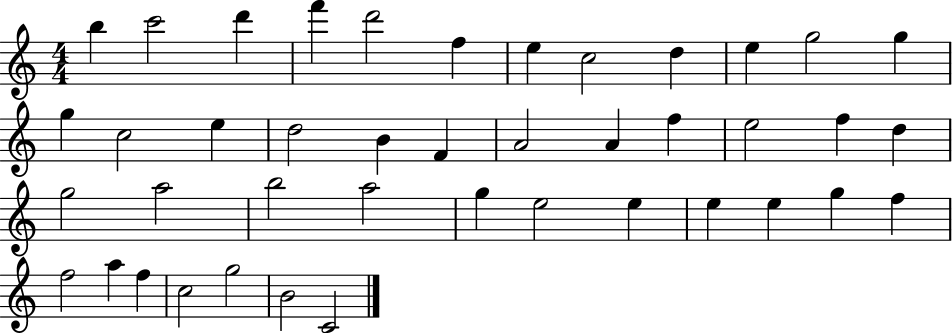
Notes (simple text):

B5/q C6/h D6/q F6/q D6/h F5/q E5/q C5/h D5/q E5/q G5/h G5/q G5/q C5/h E5/q D5/h B4/q F4/q A4/h A4/q F5/q E5/h F5/q D5/q G5/h A5/h B5/h A5/h G5/q E5/h E5/q E5/q E5/q G5/q F5/q F5/h A5/q F5/q C5/h G5/h B4/h C4/h